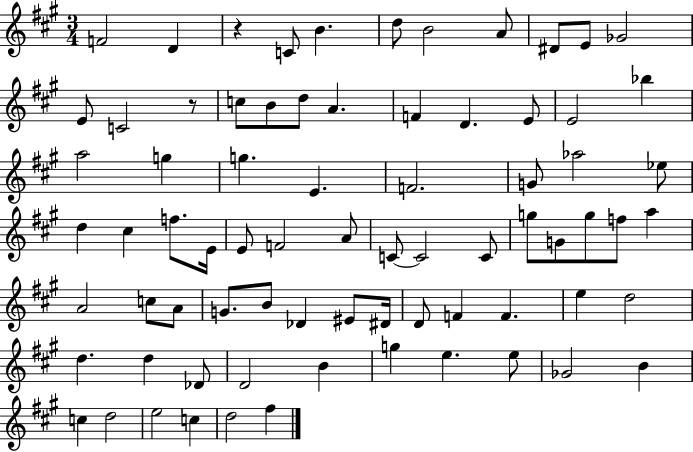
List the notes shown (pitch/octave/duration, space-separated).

F4/h D4/q R/q C4/e B4/q. D5/e B4/h A4/e D#4/e E4/e Gb4/h E4/e C4/h R/e C5/e B4/e D5/e A4/q. F4/q D4/q. E4/e E4/h Bb5/q A5/h G5/q G5/q. E4/q. F4/h. G4/e Ab5/h Eb5/e D5/q C#5/q F5/e. E4/s E4/e F4/h A4/e C4/e C4/h C4/e G5/e G4/e G5/e F5/e A5/q A4/h C5/e A4/e G4/e. B4/e Db4/q E#4/e D#4/s D4/e F4/q F4/q. E5/q D5/h D5/q. D5/q Db4/e D4/h B4/q G5/q E5/q. E5/e Gb4/h B4/q C5/q D5/h E5/h C5/q D5/h F#5/q